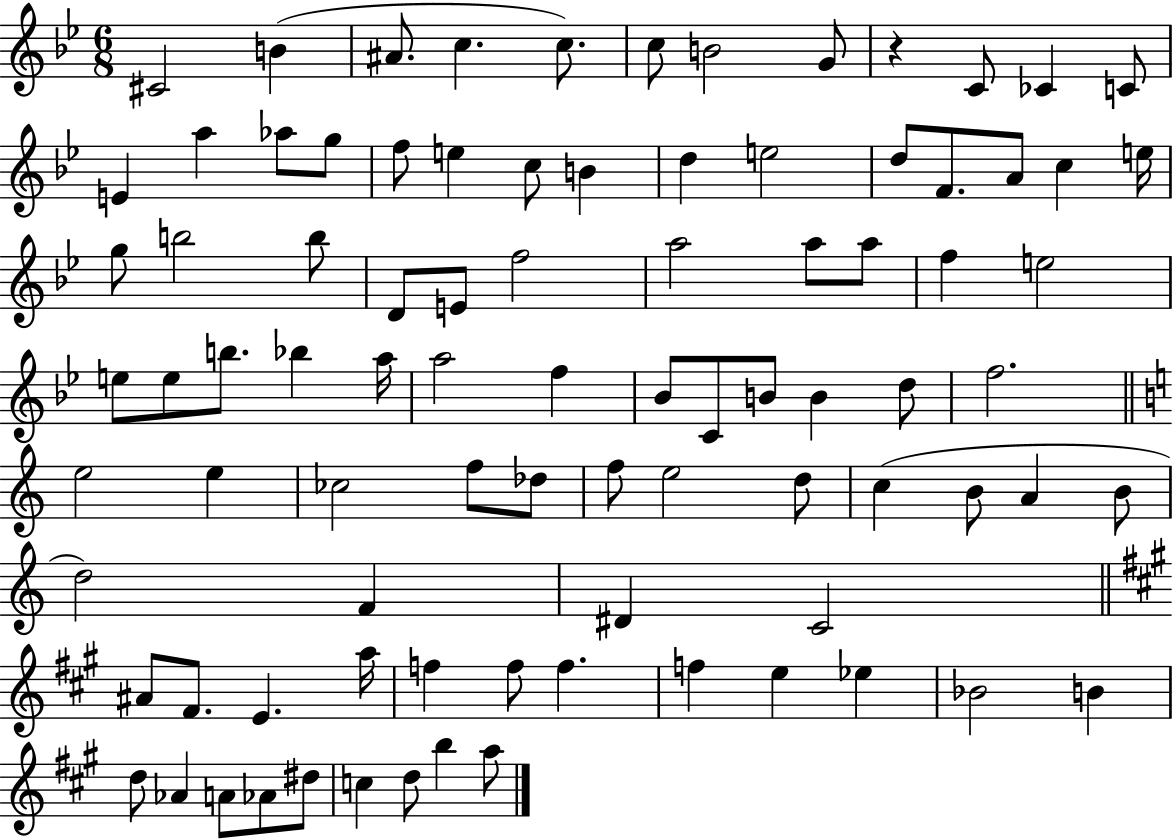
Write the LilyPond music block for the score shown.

{
  \clef treble
  \numericTimeSignature
  \time 6/8
  \key bes \major
  cis'2 b'4( | ais'8. c''4. c''8.) | c''8 b'2 g'8 | r4 c'8 ces'4 c'8 | \break e'4 a''4 aes''8 g''8 | f''8 e''4 c''8 b'4 | d''4 e''2 | d''8 f'8. a'8 c''4 e''16 | \break g''8 b''2 b''8 | d'8 e'8 f''2 | a''2 a''8 a''8 | f''4 e''2 | \break e''8 e''8 b''8. bes''4 a''16 | a''2 f''4 | bes'8 c'8 b'8 b'4 d''8 | f''2. | \break \bar "||" \break \key a \minor e''2 e''4 | ces''2 f''8 des''8 | f''8 e''2 d''8 | c''4( b'8 a'4 b'8 | \break d''2) f'4 | dis'4 c'2 | \bar "||" \break \key a \major ais'8 fis'8. e'4. a''16 | f''4 f''8 f''4. | f''4 e''4 ees''4 | bes'2 b'4 | \break d''8 aes'4 a'8 aes'8 dis''8 | c''4 d''8 b''4 a''8 | \bar "|."
}